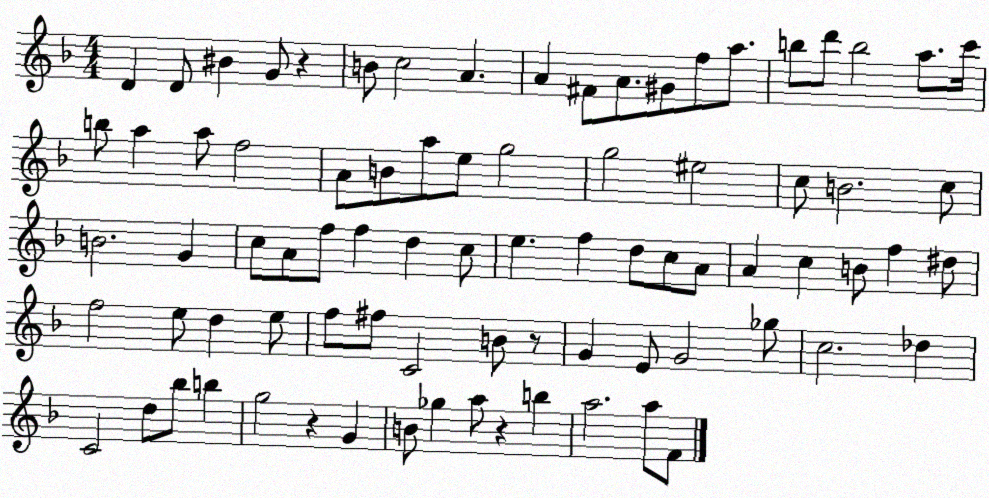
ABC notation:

X:1
T:
M:4/4
L:1/8
K:F
D2 D ^B2 G z2 | =B c4 A3 | A2 ^F A3/2 ^G =f a3/2 | =b d' =b4 a3/2 c'/2 |
=b a2 a f4 | A =B a e g4 | g4 ^e4 | c =B6 c |
=B6 G2 | c A f f2 d2 c | e3 f2 d c A | A2 c2 =B f2 ^d |
f4 e d2 e | f ^f C4 =B z | G2 E G4 _g | c6 _d2 |
C4 d b =b2 | g4 z2 G2 | =B _g2 a z2 =b2 | a6 a F |]